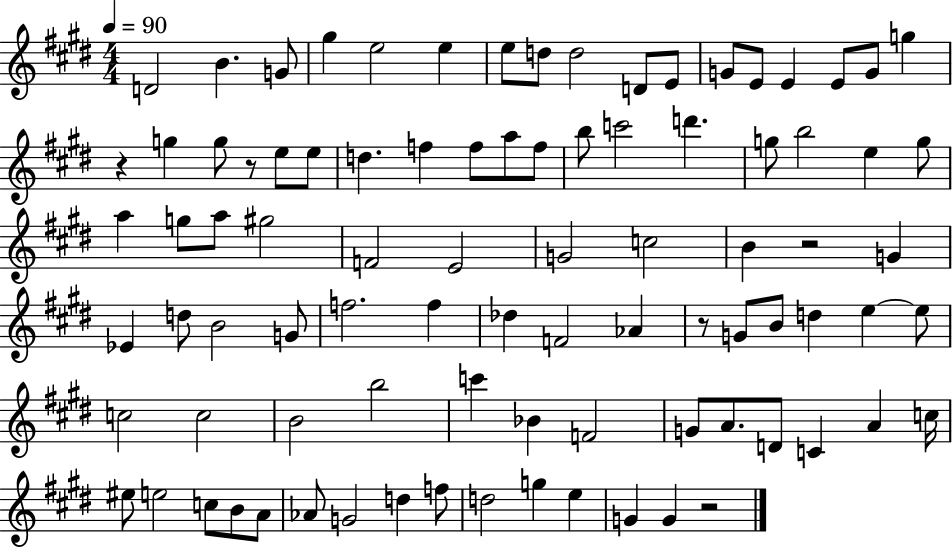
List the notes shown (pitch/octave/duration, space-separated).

D4/h B4/q. G4/e G#5/q E5/h E5/q E5/e D5/e D5/h D4/e E4/e G4/e E4/e E4/q E4/e G4/e G5/q R/q G5/q G5/e R/e E5/e E5/e D5/q. F5/q F5/e A5/e F5/e B5/e C6/h D6/q. G5/e B5/h E5/q G5/e A5/q G5/e A5/e G#5/h F4/h E4/h G4/h C5/h B4/q R/h G4/q Eb4/q D5/e B4/h G4/e F5/h. F5/q Db5/q F4/h Ab4/q R/e G4/e B4/e D5/q E5/q E5/e C5/h C5/h B4/h B5/h C6/q Bb4/q F4/h G4/e A4/e. D4/e C4/q A4/q C5/s E#5/e E5/h C5/e B4/e A4/e Ab4/e G4/h D5/q F5/e D5/h G5/q E5/q G4/q G4/q R/h